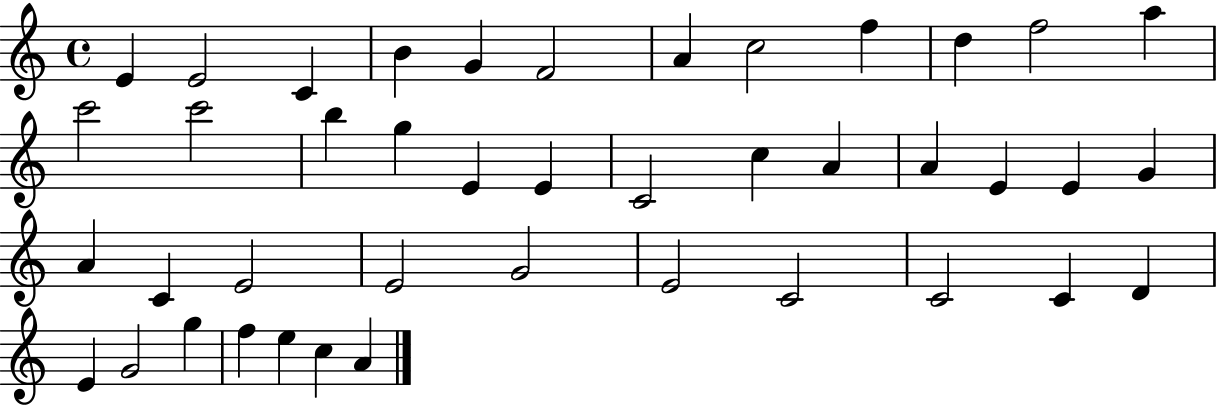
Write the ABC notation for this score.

X:1
T:
M:C
L:1/8
K:C
E2 E4 C2 | B2 G2 F4 | A2 c4 f2 | d2 f4 a2 |
c'4 c'4 | b2 g2 E2 E2 | C4 c2 A2 | A2 E2 E2 G2 |
A2 C2 E4 | E4 G4 | E4 C4 | C4 C2 D2 |
E2 G4 g2 | f2 e2 c2 A2 |]